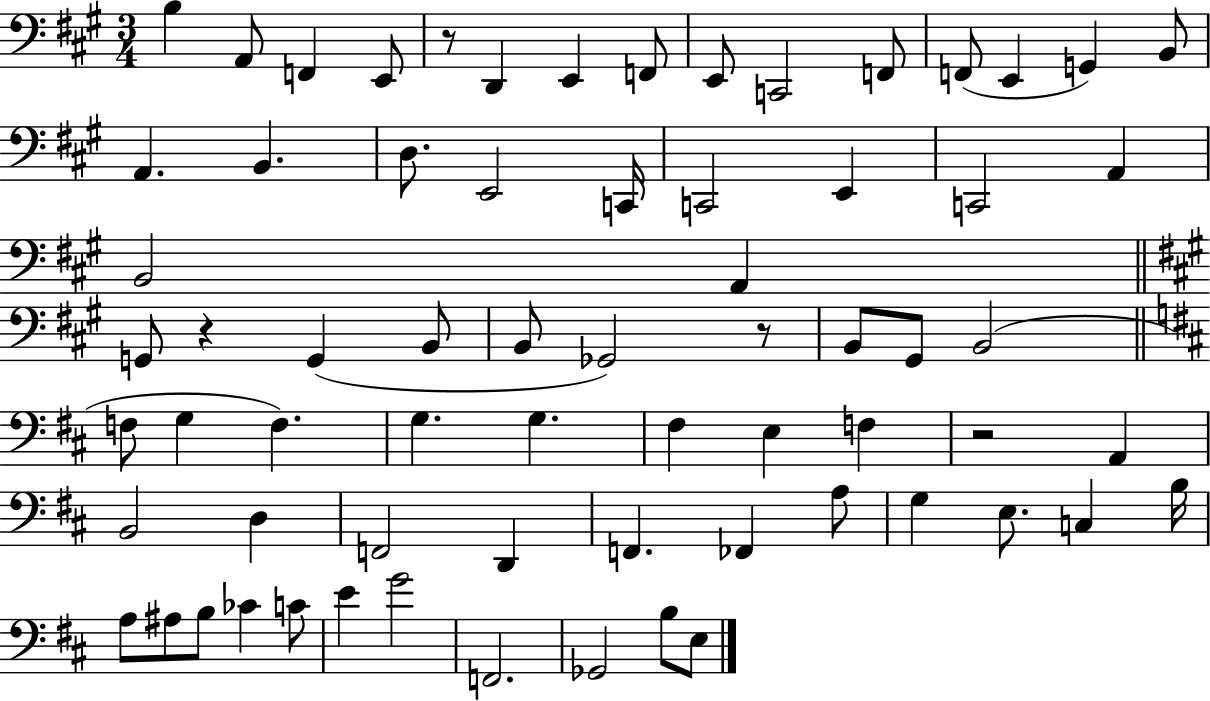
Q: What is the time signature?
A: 3/4